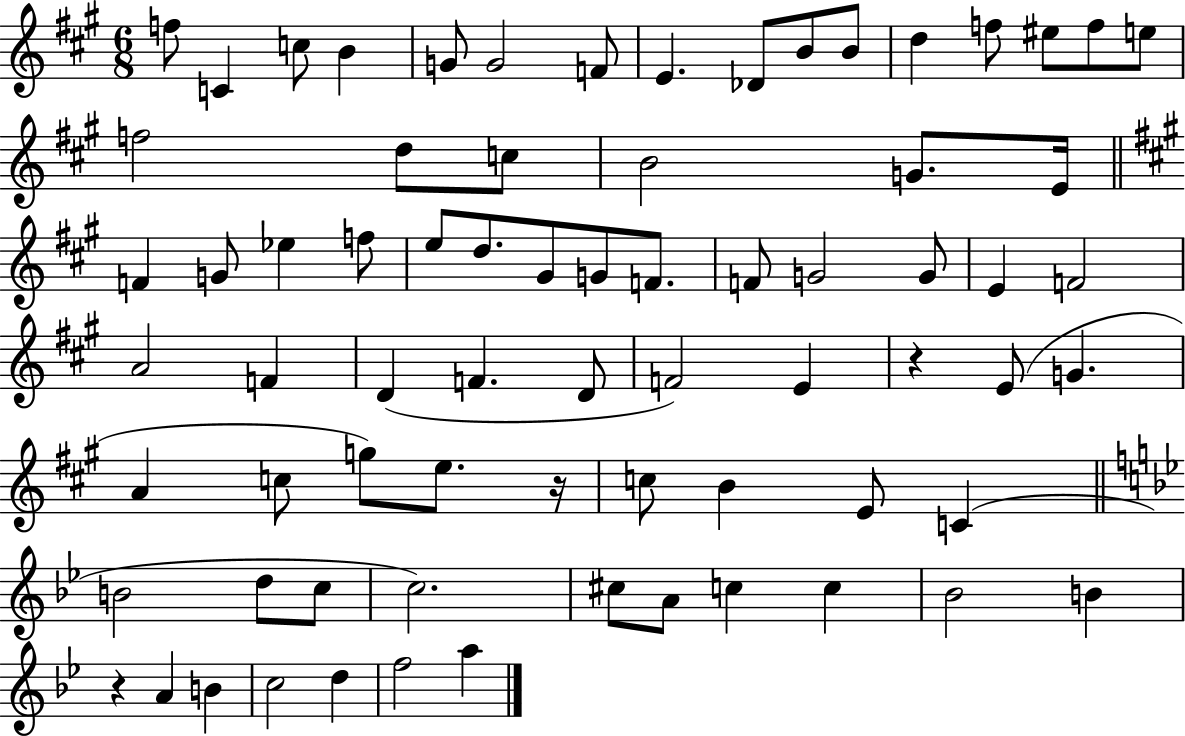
F5/e C4/q C5/e B4/q G4/e G4/h F4/e E4/q. Db4/e B4/e B4/e D5/q F5/e E#5/e F5/e E5/e F5/h D5/e C5/e B4/h G4/e. E4/s F4/q G4/e Eb5/q F5/e E5/e D5/e. G#4/e G4/e F4/e. F4/e G4/h G4/e E4/q F4/h A4/h F4/q D4/q F4/q. D4/e F4/h E4/q R/q E4/e G4/q. A4/q C5/e G5/e E5/e. R/s C5/e B4/q E4/e C4/q B4/h D5/e C5/e C5/h. C#5/e A4/e C5/q C5/q Bb4/h B4/q R/q A4/q B4/q C5/h D5/q F5/h A5/q